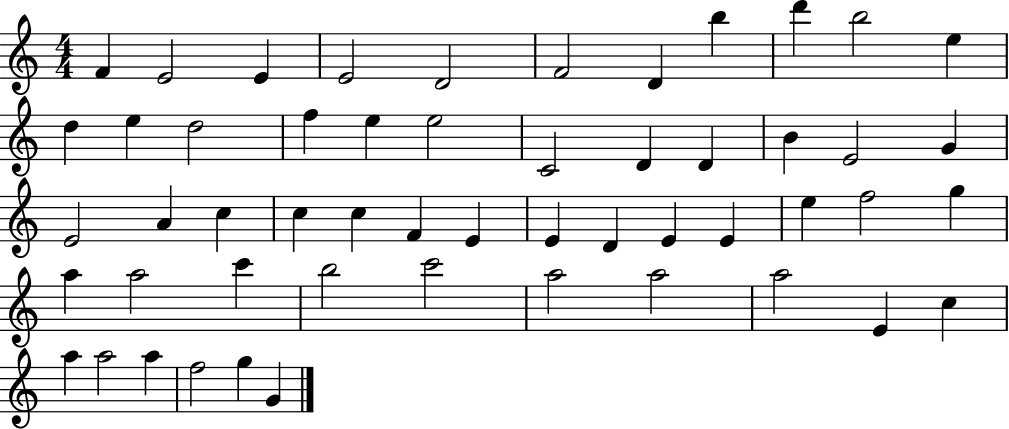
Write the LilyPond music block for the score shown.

{
  \clef treble
  \numericTimeSignature
  \time 4/4
  \key c \major
  f'4 e'2 e'4 | e'2 d'2 | f'2 d'4 b''4 | d'''4 b''2 e''4 | \break d''4 e''4 d''2 | f''4 e''4 e''2 | c'2 d'4 d'4 | b'4 e'2 g'4 | \break e'2 a'4 c''4 | c''4 c''4 f'4 e'4 | e'4 d'4 e'4 e'4 | e''4 f''2 g''4 | \break a''4 a''2 c'''4 | b''2 c'''2 | a''2 a''2 | a''2 e'4 c''4 | \break a''4 a''2 a''4 | f''2 g''4 g'4 | \bar "|."
}